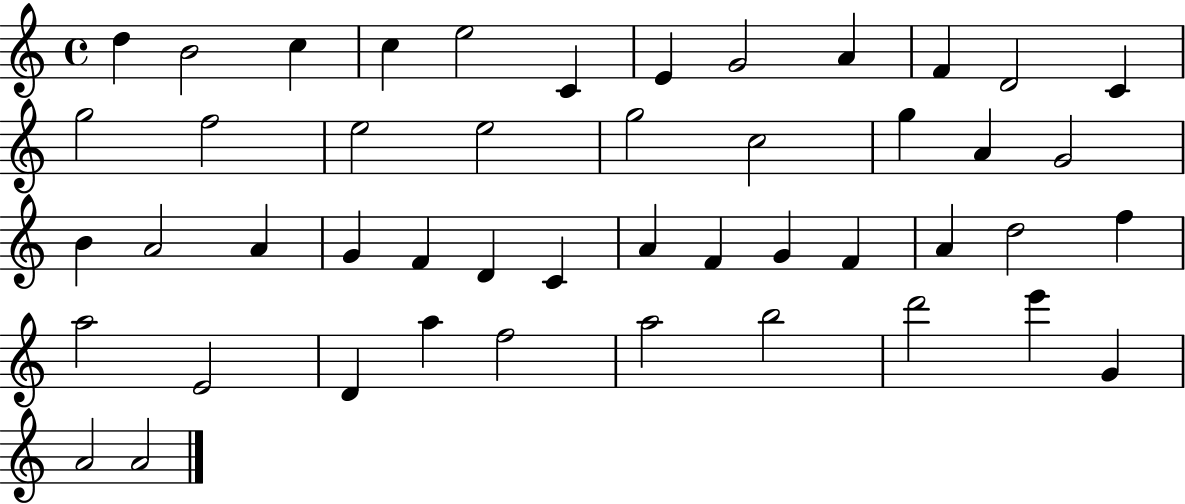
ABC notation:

X:1
T:
M:C
L:1/8
K:C
d2 B4 c2 | c2 e4 C2 | E2 G4 A2 | F2 D4 C2 |
g4 f4 | e4 e4 | g4 c4 | g2 A2 G4 |
B2 A4 A2 | G2 F2 D2 C2 | A2 F2 G2 F2 | A2 d4 f2 |
a4 E4 | D2 a2 f4 | a4 b4 | d'4 e'2 G2 |
A4 A4 |]